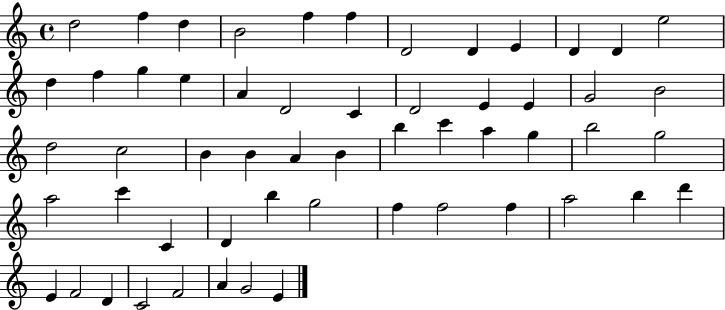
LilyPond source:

{
  \clef treble
  \time 4/4
  \defaultTimeSignature
  \key c \major
  d''2 f''4 d''4 | b'2 f''4 f''4 | d'2 d'4 e'4 | d'4 d'4 e''2 | \break d''4 f''4 g''4 e''4 | a'4 d'2 c'4 | d'2 e'4 e'4 | g'2 b'2 | \break d''2 c''2 | b'4 b'4 a'4 b'4 | b''4 c'''4 a''4 g''4 | b''2 g''2 | \break a''2 c'''4 c'4 | d'4 b''4 g''2 | f''4 f''2 f''4 | a''2 b''4 d'''4 | \break e'4 f'2 d'4 | c'2 f'2 | a'4 g'2 e'4 | \bar "|."
}